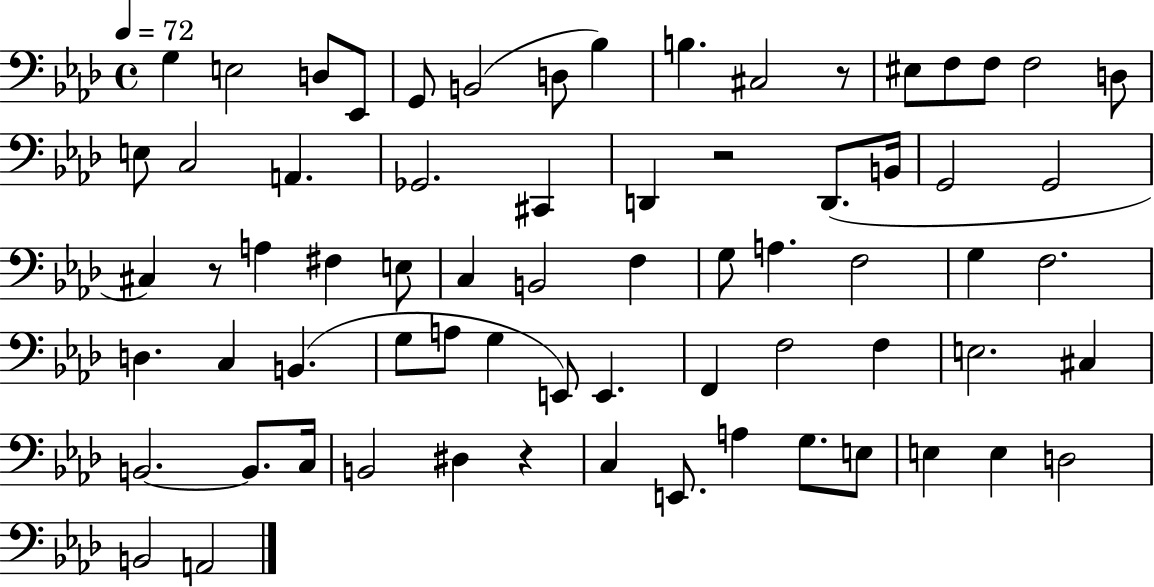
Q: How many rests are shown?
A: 4